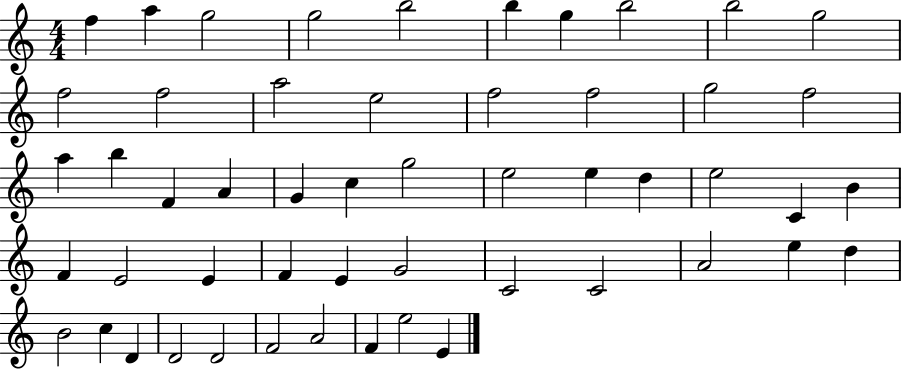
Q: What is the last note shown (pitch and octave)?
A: E4